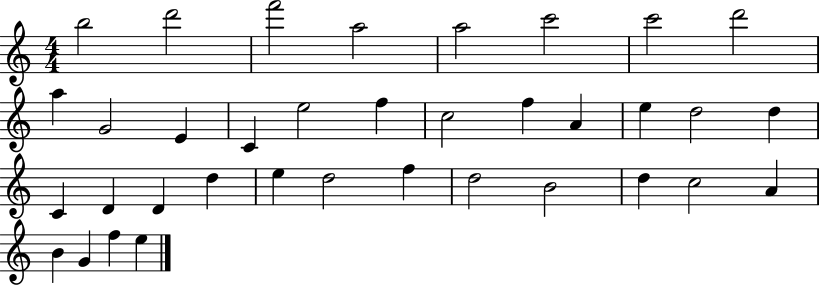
{
  \clef treble
  \numericTimeSignature
  \time 4/4
  \key c \major
  b''2 d'''2 | f'''2 a''2 | a''2 c'''2 | c'''2 d'''2 | \break a''4 g'2 e'4 | c'4 e''2 f''4 | c''2 f''4 a'4 | e''4 d''2 d''4 | \break c'4 d'4 d'4 d''4 | e''4 d''2 f''4 | d''2 b'2 | d''4 c''2 a'4 | \break b'4 g'4 f''4 e''4 | \bar "|."
}